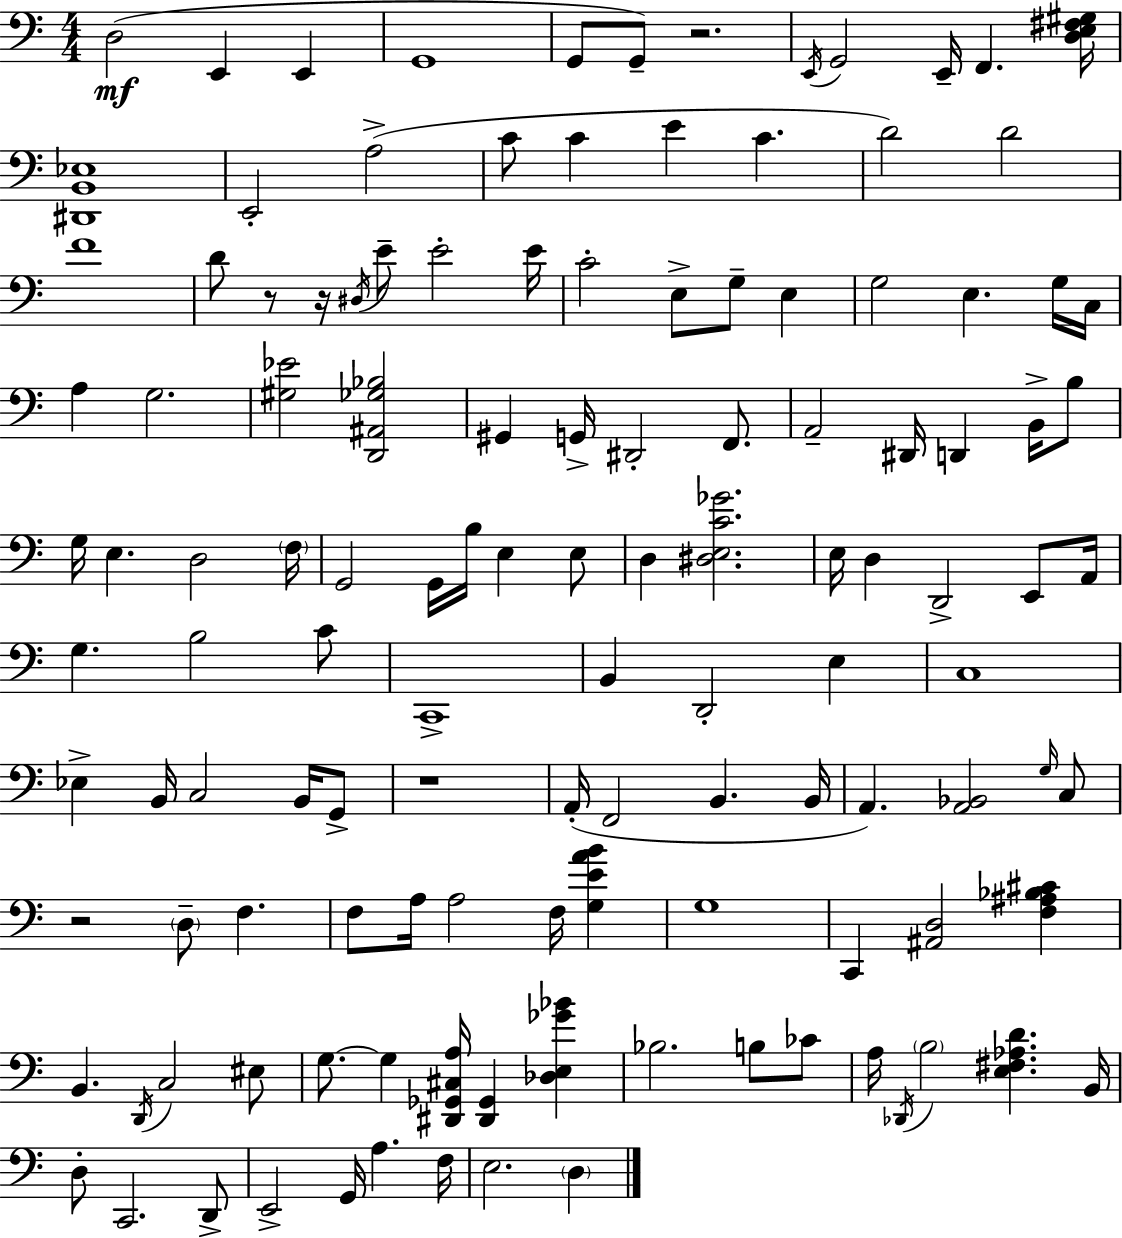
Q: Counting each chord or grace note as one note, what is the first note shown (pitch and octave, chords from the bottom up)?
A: D3